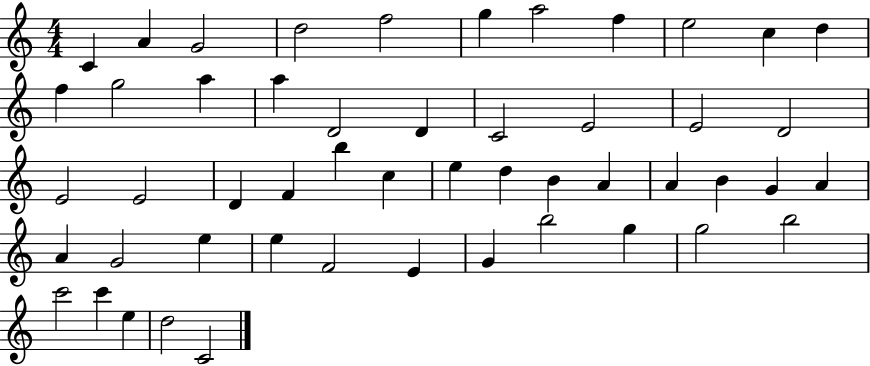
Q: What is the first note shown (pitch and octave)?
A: C4